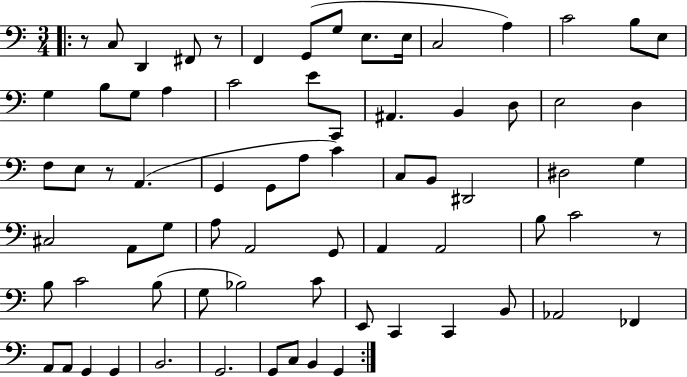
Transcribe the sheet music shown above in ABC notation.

X:1
T:
M:3/4
L:1/8
K:C clef=bass
|: z C, D,,2 ^F,, z | F,,2 (G,, G, E,3/2 E,/2 | C,4 A,2) | C4 B, E, |
G,2 B, G, A,2 | C4 E C,, | ^A,,3 B,,2 D, | E,4 D,2 |
F, E, z (A,,3 | G,,2 G,, A, C2) | C, B,, ^D,,4 | ^D,4 G,2 |
^C,4 A,, G, | A, A,,4 G,, | A,,2 A,,4 | B, C4 z |
B, C4 (B, | G, _B,4) C | E,, C,,2 C,,2 B,, | _A,,4 _F,,2 |
A,, A,, G,,2 G,,2 | B,,6 | G,,6 | G,, C, B,,2 G,,2 :|